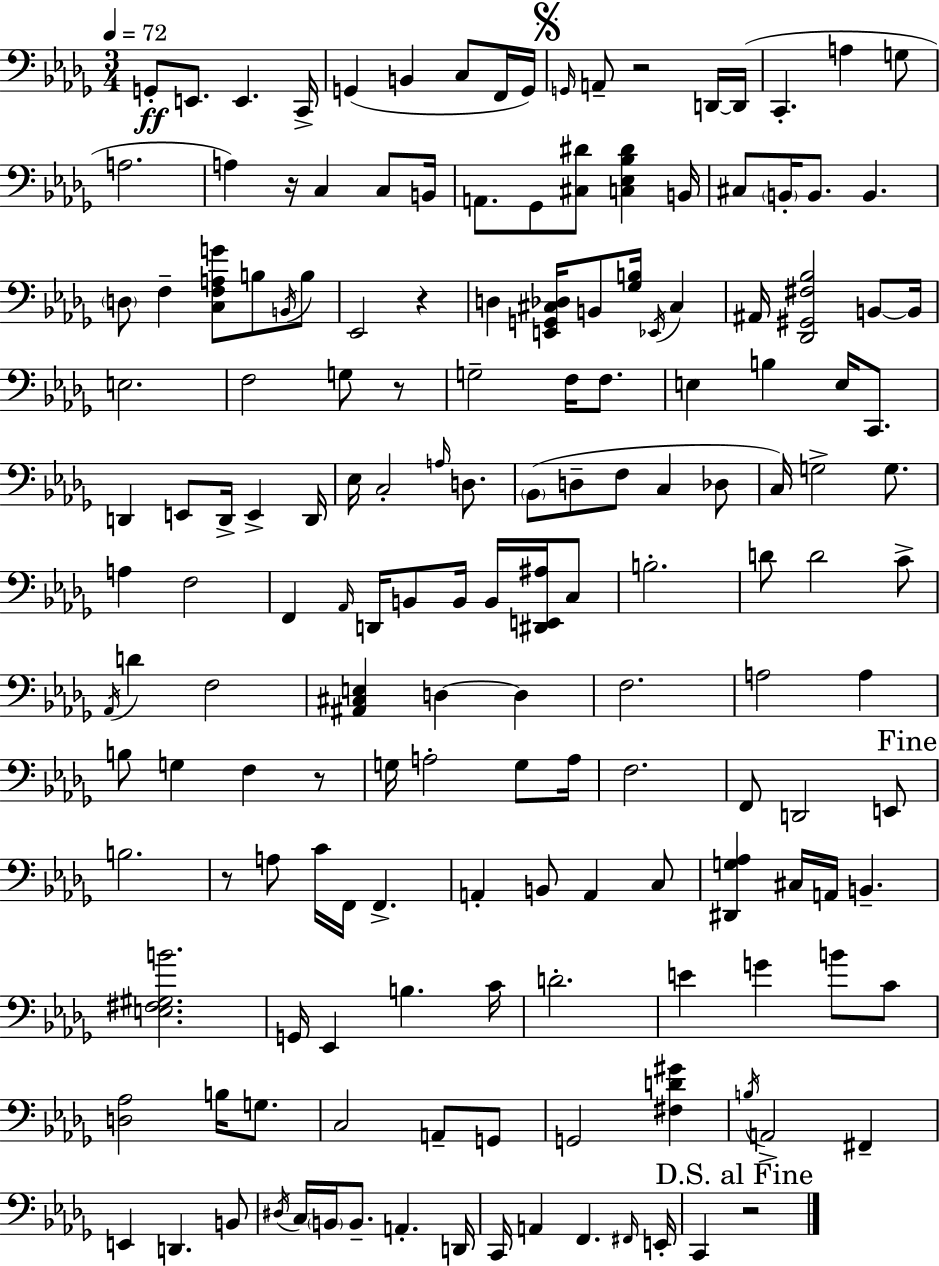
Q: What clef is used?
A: bass